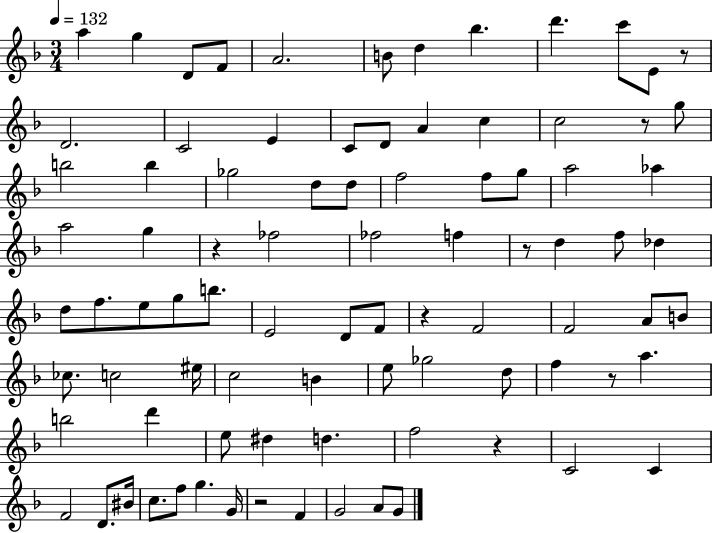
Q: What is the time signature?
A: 3/4